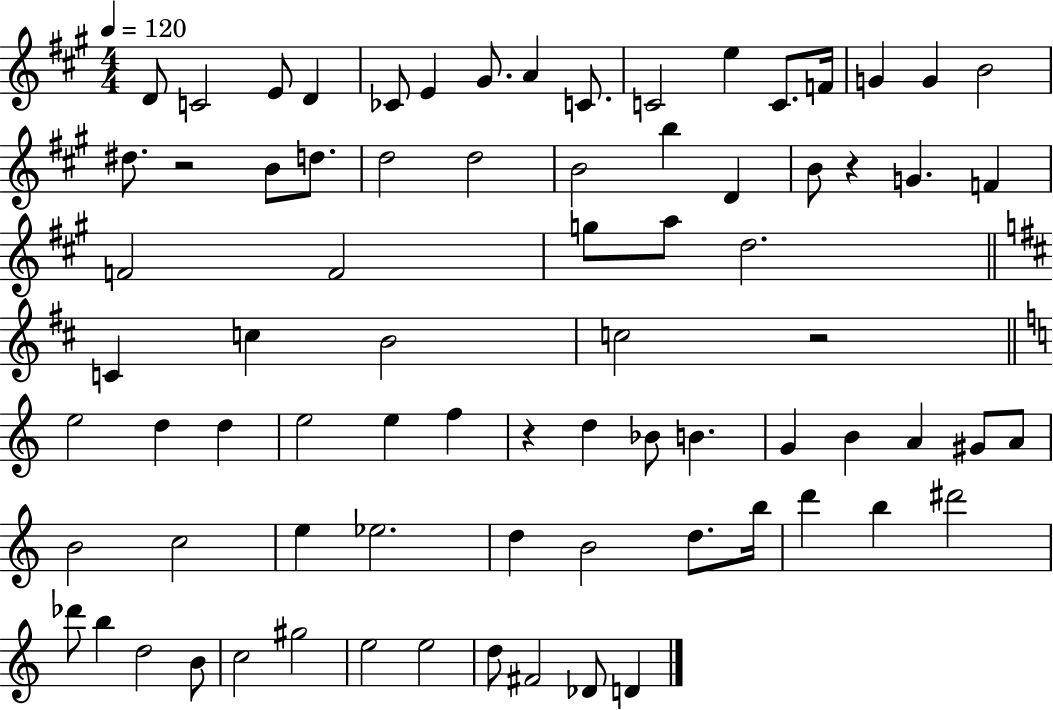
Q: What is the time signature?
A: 4/4